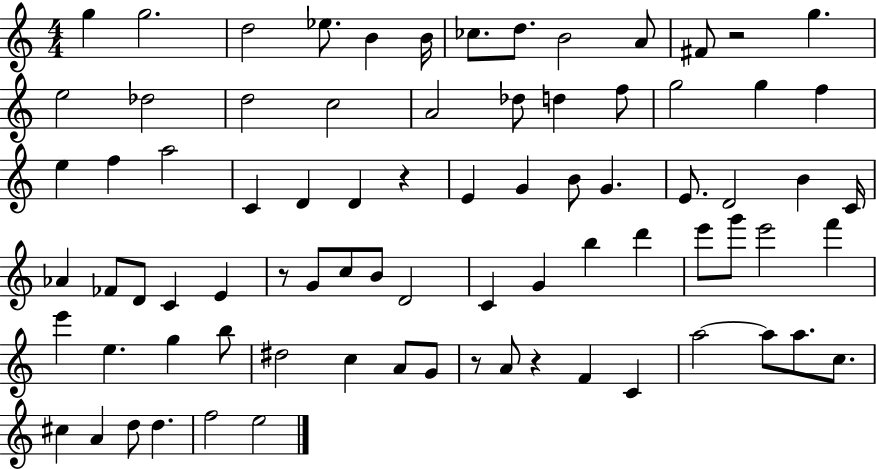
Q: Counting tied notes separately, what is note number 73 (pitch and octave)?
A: D5